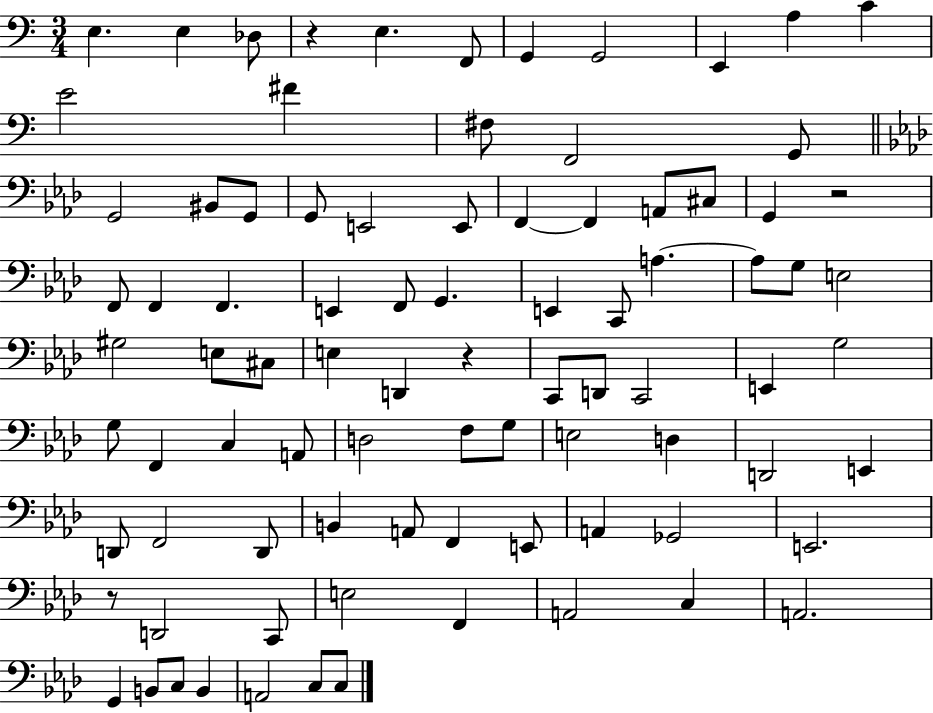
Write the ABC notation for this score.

X:1
T:
M:3/4
L:1/8
K:C clef=bass
E,3 E,2 _D, | z2 E,3 F,, | G,,2 G,,4 | E,,2 A,2 C2 |
E4 ^F2 | ^F, =F,,4 G,, ||
K:Ab clef=bass
G,,4 ^B,, G,, | G,, =E,,4 =E,, | F,,2- F,,2 =A,, ^C, | G,,2 z4 |
F,, F,,2 F,,3 | =E,,2 F,, G,,3 | =E,,2 C,, =A,3- | =A, G, =E,4 |
^G,4 =E, ^C, | =E,2 =D,,2 z2 | C,, =D,, C,,4 | =E,,2 G,4 |
G, F,,2 C,2 =A,, | =D,4 F, G, | =E,4 =D,2 | =D,,4 =E,,2 |
=D,, F,,4 =D,, | =B,,2 =A,, F,,2 =E,, | =A,,2 _G,,4 | =E,,6 |
z =D,,4 C,, | =E,4 F,,2 | =A,,4 C,2 | =A,,6 |
G,,2 =B,, C, =B,,2 | =A,,4 C, C, |]